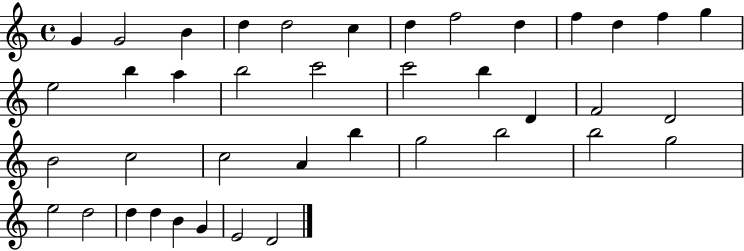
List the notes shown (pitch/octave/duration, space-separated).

G4/q G4/h B4/q D5/q D5/h C5/q D5/q F5/h D5/q F5/q D5/q F5/q G5/q E5/h B5/q A5/q B5/h C6/h C6/h B5/q D4/q F4/h D4/h B4/h C5/h C5/h A4/q B5/q G5/h B5/h B5/h G5/h E5/h D5/h D5/q D5/q B4/q G4/q E4/h D4/h